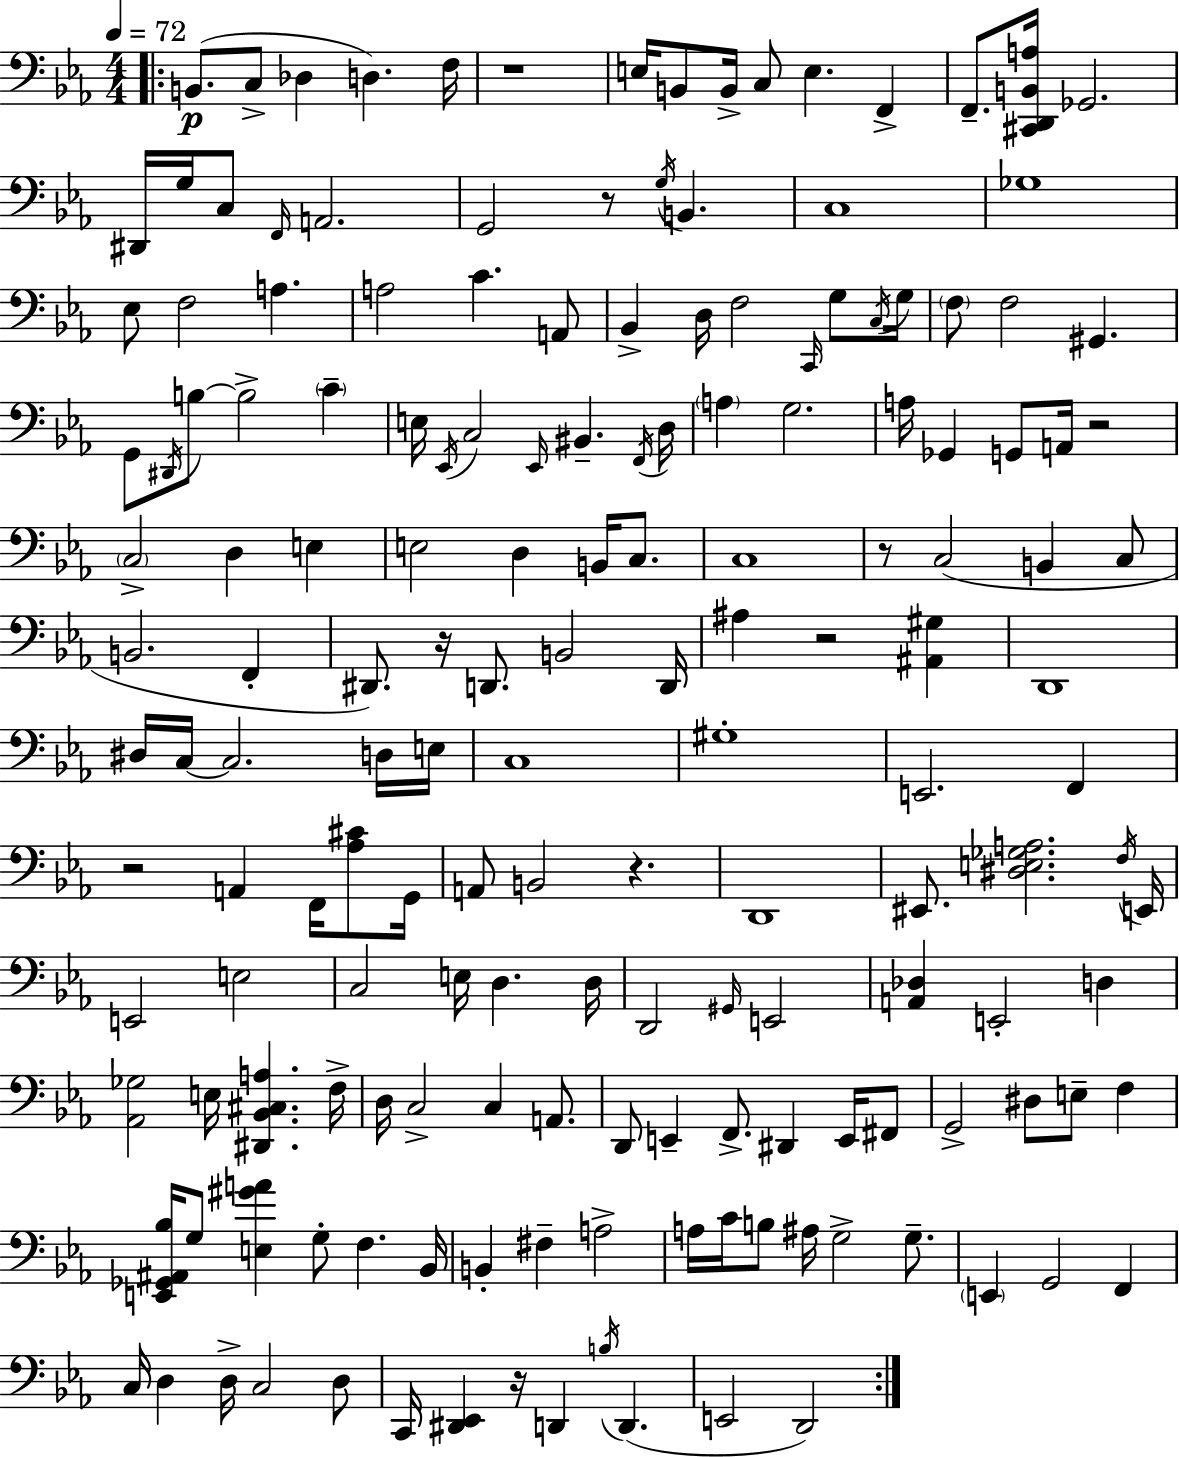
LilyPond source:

{
  \clef bass
  \numericTimeSignature
  \time 4/4
  \key c \minor
  \tempo 4 = 72
  \repeat volta 2 { \bar ".|:" b,8.(\p c8-> des4 d4.) f16 | r1 | e16 b,8 b,16-> c8 e4. f,4-> | f,8.-- <cis, d, b, a>16 ges,2. | \break dis,16 g16 c8 \grace { f,16 } a,2. | g,2 r8 \acciaccatura { g16 } b,4. | c1 | ges1 | \break ees8 f2 a4. | a2 c'4. a,8 | bes,4-> d16 f2 \grace { c,16 } g8 \acciaccatura { c16 } g16 | \parenthesize f8 f2 gis,4. | \break g,8 \acciaccatura { dis,16 } b8~ b2-> \parenthesize c'4-- | e16 \acciaccatura { ees,16 } c2 \grace { ees,16 } bis,4.-- \acciaccatura { f,16 } d16 | \parenthesize a4 g2. | a16 ges,4 g,8 a,16 r2 | \break \parenthesize c2-> d4 e4 | e2 d4 b,16 c8. | c1 | r8 c2( b,4 c8 | \break b,2. f,4-. | dis,8.) r16 d,8. b,2 d,16 | ais4 r2 <ais, gis>4 | d,1 | \break dis16 c16~ c2. d16 e16 | c1 | gis1-. | e,2. f,4 | \break r2 a,4 f,16 <aes cis'>8 g,16 | a,8 b,2 r4. | d,1 | eis,8. <dis e ges a>2. \acciaccatura { f16 } e,16 | \break e,2 e2 | c2 e16 d4. d16 | d,2 \grace { gis,16 } e,2 | <a, des>4 e,2-. d4 | \break <aes, ges>2 e16 <dis, bes, cis a>4. f16-> | d16 c2-> c4 a,8. | d,8 e,4-- f,8.-> dis,4 e,16 fis,8 | g,2-> dis8 e8-- f4 | \break <e, ges, ais, bes>16 g8 <e gis' a'>4 g8-. f4. bes,16 | b,4-. fis4-- a2-> | a16 c'16 b8 ais16 g2-> g8.-- | \parenthesize e,4 g,2 f,4 | \break c16 d4 d16-> c2 d8 | c,16 <dis, ees,>4 r16 d,4 \acciaccatura { b16 }( d,4. | e,2 d,2) | }
}